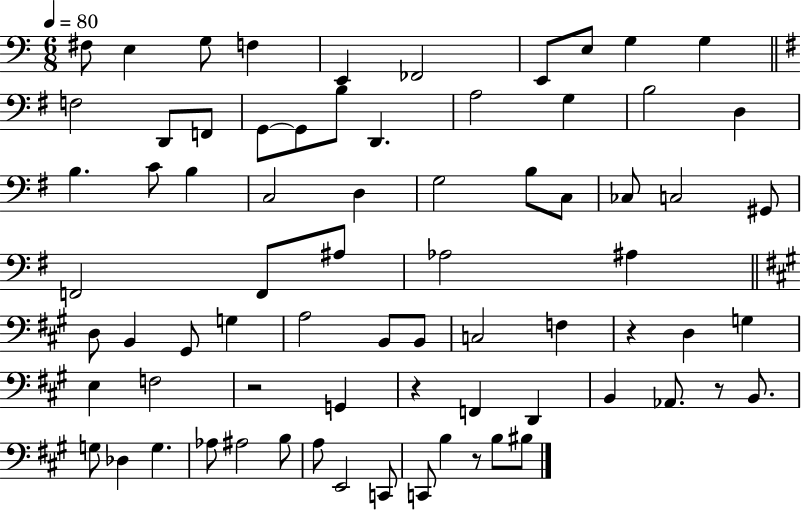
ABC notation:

X:1
T:
M:6/8
L:1/8
Q:1/4=80
K:C clef=bass
^F, E,2 G, =F,2 | E,,2 _F,,4 | E,, E, G,2 G,2 ||
K:Em clef=bass
=F,4 D,, =F,, | G,,- G,, B, D,,3 | A,4 G,2 | B,4 D,2 |
B,3 C B,2 | C,4 D,2 | G,4 B, C, | _C, =C,4 ^G,, |
=F,,4 =F,, ^A, | _A,4 ^A,2 ||
K:A clef=bass
D, B,,2 G,, =G,2 | A,4 B,, B,, | =C,4 =F,2 | z2 D,2 =G,2 |
E,2 =F,4 | z4 =G,,2 | z2 =F,,2 D,,2 | B,,2 _A,,3/2 z B,,3/2 |
=G, _D,2 =G,3 | _A, ^A,4 B, | A, E,,4 =C,, | =C,, B,2 z B, ^B, |]